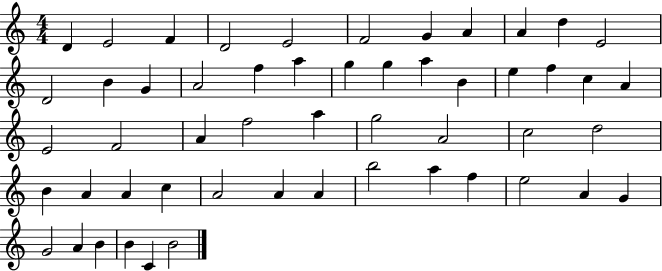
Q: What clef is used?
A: treble